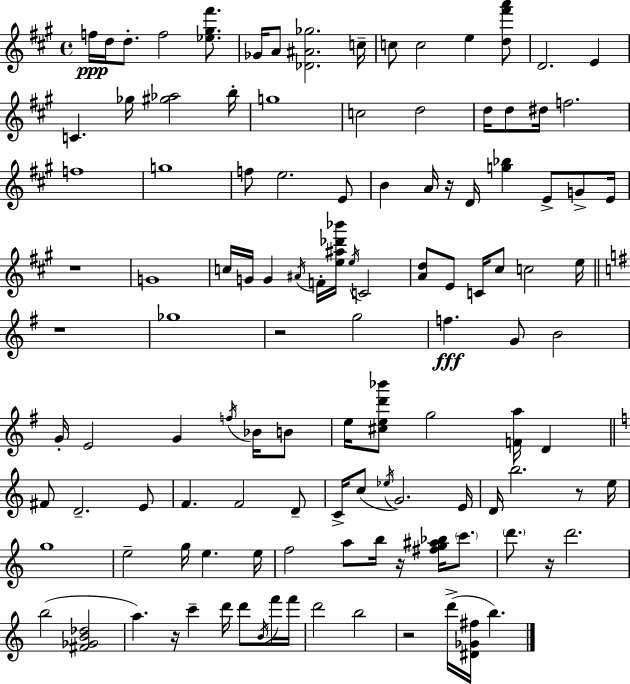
{
  \clef treble
  \time 4/4
  \defaultTimeSignature
  \key a \major
  f''16\ppp d''16 d''8.-. f''2 <ees'' gis'' fis'''>8. | ges'16 a'8 <des' ais' ges''>2. c''16-- | c''8 c''2 e''4 <d'' fis''' a'''>8 | d'2. e'4 | \break c'4. ges''16 <gis'' aes''>2 b''16-. | g''1 | c''2 d''2 | d''16 d''8 dis''16 f''2. | \break f''1 | g''1 | f''8 e''2. e'8 | b'4 a'16 r16 d'16 <g'' bes''>4 e'8-> g'8-> e'16 | \break r1 | g'1 | c''16 g'16 g'4 \acciaccatura { ais'16 } f'16-. <e'' ais'' des''' bes'''>16 \acciaccatura { e''16 } c'2 | <a' d''>8 e'8 c'16 cis''8 c''2 e''16 | \break \bar "||" \break \key g \major r1 | ges''1 | r2 g''2 | f''4.\fff g'8 b'2 | \break g'16-. e'2 g'4 \acciaccatura { f''16 } bes'16 b'8 | e''16 <cis'' e'' d''' bes'''>8 g''2 <f' a''>16 d'4 | \bar "||" \break \key a \minor fis'8 d'2.-- e'8 | f'4. f'2 d'8-- | c'16-> c''8( \acciaccatura { ees''16 } g'2.) e'16 | d'16 b''2. r8 e''16 | \break g''1 | e''2-- g''16 e''4. e''16 | f''2 a''8 b''16 r16 <fis'' g'' ais'' bes''>16 \parenthesize c'''8. | \parenthesize d'''8. r16 d'''2. | \break b''2( <fis' ges' b' des''>2 | a''4.) r16 c'''4-- d'''16 d'''8 \acciaccatura { b'16 } f'''16 f'''16 | d'''2 b''2 | r2 d'''16->( <dis' ges' fis''>16 b''4.) | \break \bar "|."
}